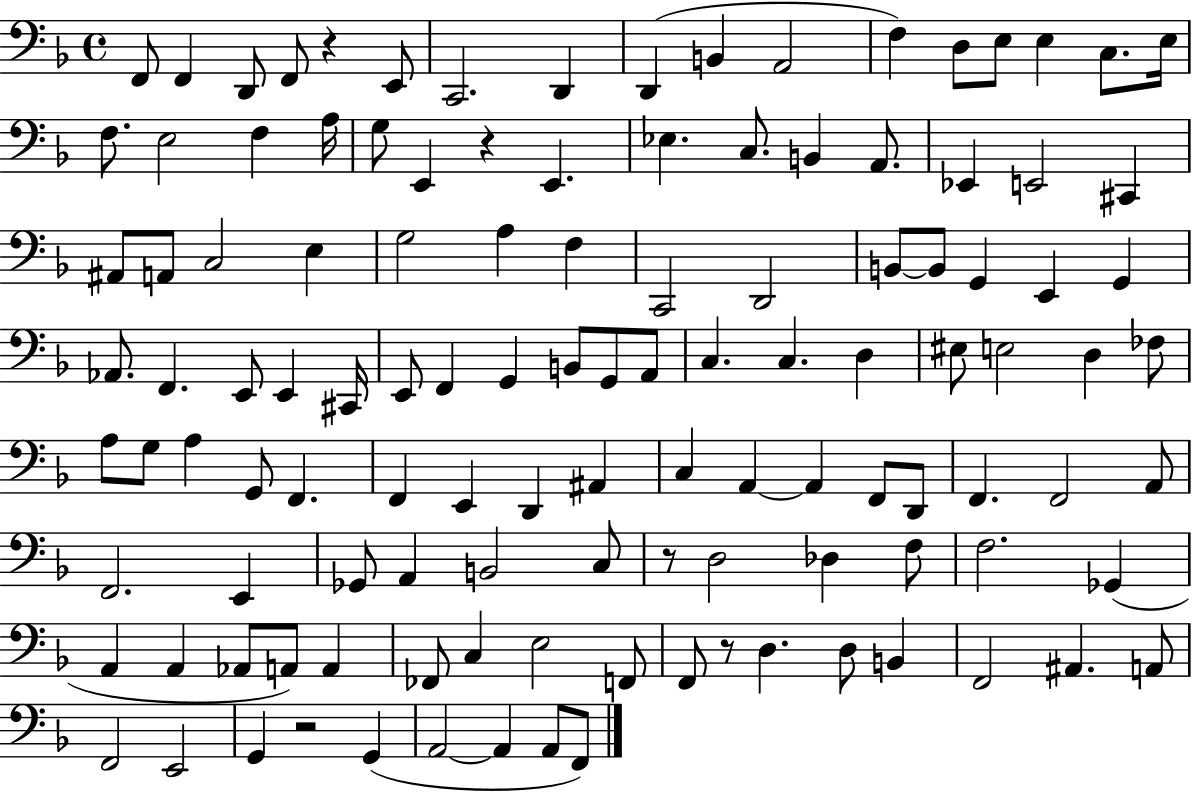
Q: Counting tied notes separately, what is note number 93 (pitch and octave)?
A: Ab2